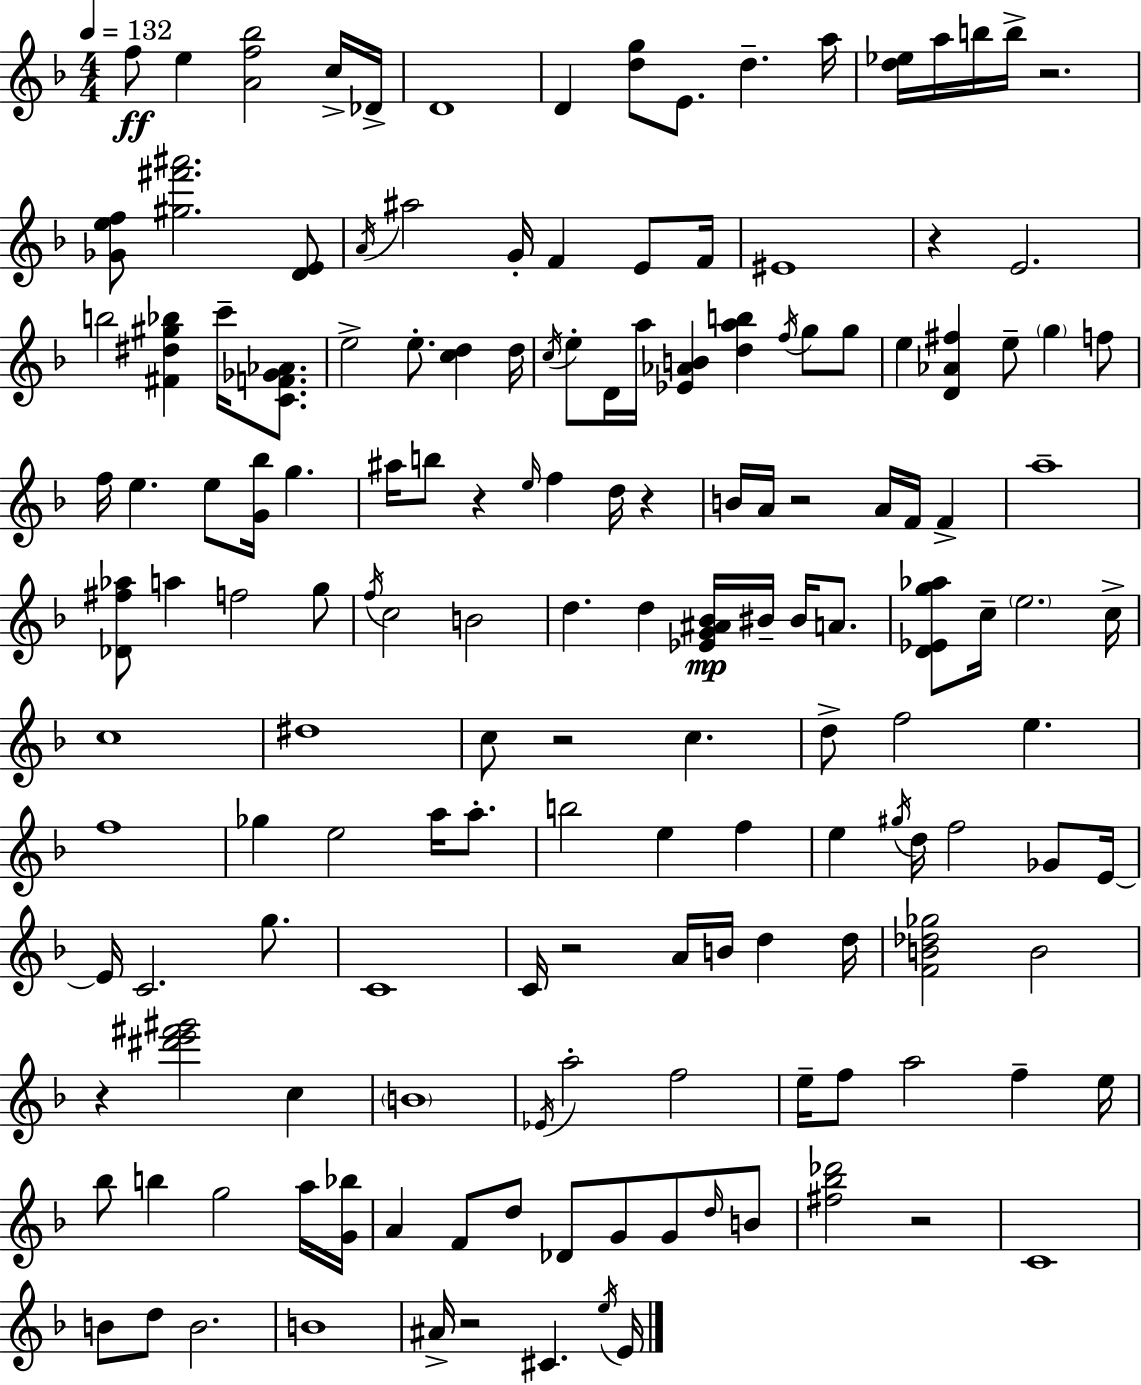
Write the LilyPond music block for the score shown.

{
  \clef treble
  \numericTimeSignature
  \time 4/4
  \key d \minor
  \tempo 4 = 132
  f''8\ff e''4 <a' f'' bes''>2 c''16-> des'16-> | d'1 | d'4 <d'' g''>8 e'8. d''4.-- a''16 | <d'' ees''>16 a''16 b''16 b''16-> r2. | \break <ges' e'' f''>8 <gis'' fis''' ais'''>2. <d' e'>8 | \acciaccatura { a'16 } ais''2 g'16-. f'4 e'8 f'16 | eis'1 | r4 e'2. | \break b''2 <fis' dis'' gis'' bes''>4 c'''16-- <c' f' ges' aes'>8. | e''2-> e''8.-. <c'' d''>4 d''16 | \acciaccatura { c''16 } e''8-. d'16 a''16 <ees' aes' b'>4 <d'' a'' b''>4 \acciaccatura { f''16 } g''8 g''8 | e''4 <d' aes' fis''>4 e''8-- \parenthesize g''4 f''8 | \break f''16 e''4. e''8 <g' bes''>16 g''4. | ais''16 b''8 r4 \grace { e''16 } f''4 d''16 r4 | b'16 a'16 r2 a'16 f'16 f'4-> | a''1-- | \break <des' fis'' aes''>8 a''4 f''2 g''8 | \acciaccatura { f''16 } c''2 b'2 | d''4. d''4 <ees' g' ais' bes'>16\mp bis'16-- bis'16 a'8. | <d' ees' g'' aes''>8 c''16-- \parenthesize e''2. c''16-> | \break c''1 | dis''1 | c''8 r2 c''4. | d''8-> f''2 e''4. | \break f''1 | ges''4 e''2 a''16 a''8.-. | b''2 e''4 f''4 | e''4 \acciaccatura { gis''16 } d''16 f''2 ges'8 e'16~ | \break e'16 c'2. g''8. | c'1 | c'16 r2 a'16 b'16 d''4 d''16 | <f' b' des'' ges''>2 b'2 | \break r4 <dis''' e''' fis''' gis'''>2 c''4 | \parenthesize b'1 | \acciaccatura { ees'16 } a''2-. f''2 | e''16-- f''8 a''2 f''4-- e''16 | \break bes''8 b''4 g''2 a''16 <g' bes''>16 | a'4 f'8 d''8 des'8 g'8 g'8 \grace { d''16 } b'8 | <fis'' bes'' des'''>2 r2 | c'1 | \break b'8 d''8 b'2. | b'1 | ais'16-> r2 cis'4. \acciaccatura { e''16 } e'16 | \bar "|."
}